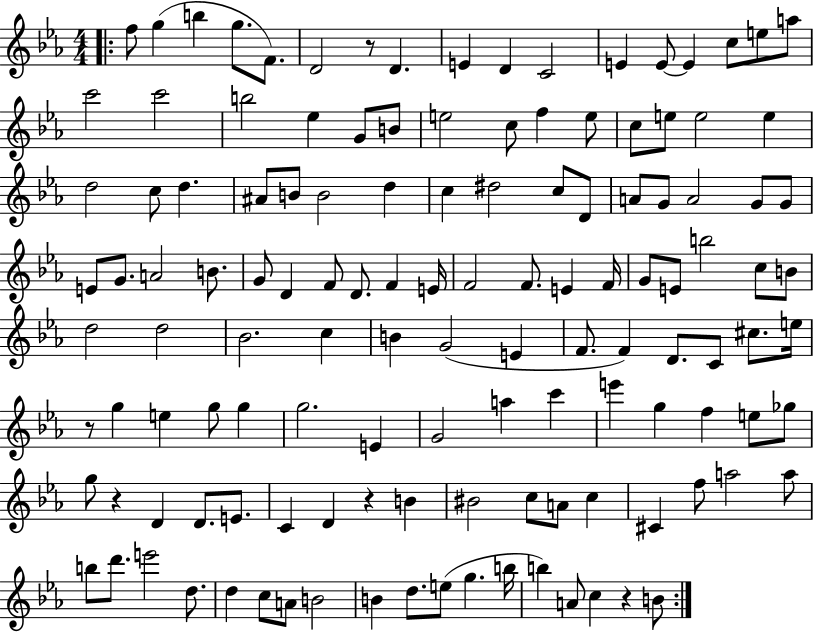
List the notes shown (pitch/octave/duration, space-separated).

F5/e G5/q B5/q G5/e. F4/e. D4/h R/e D4/q. E4/q D4/q C4/h E4/q E4/e E4/q C5/e E5/e A5/e C6/h C6/h B5/h Eb5/q G4/e B4/e E5/h C5/e F5/q E5/e C5/e E5/e E5/h E5/q D5/h C5/e D5/q. A#4/e B4/e B4/h D5/q C5/q D#5/h C5/e D4/e A4/e G4/e A4/h G4/e G4/e E4/e G4/e. A4/h B4/e. G4/e D4/q F4/e D4/e. F4/q E4/s F4/h F4/e. E4/q F4/s G4/e E4/e B5/h C5/e B4/e D5/h D5/h Bb4/h. C5/q B4/q G4/h E4/q F4/e. F4/q D4/e. C4/e C#5/e. E5/s R/e G5/q E5/q G5/e G5/q G5/h. E4/q G4/h A5/q C6/q E6/q G5/q F5/q E5/e Gb5/e G5/e R/q D4/q D4/e. E4/e. C4/q D4/q R/q B4/q B#4/h C5/e A4/e C5/q C#4/q F5/e A5/h A5/e B5/e D6/e. E6/h D5/e. D5/q C5/e A4/e B4/h B4/q D5/e. E5/e G5/q. B5/s B5/q A4/e C5/q R/q B4/e